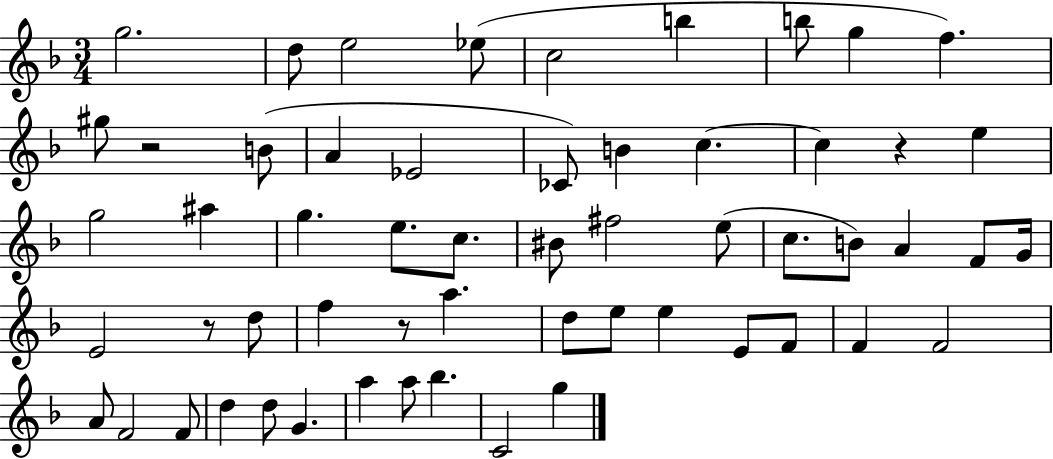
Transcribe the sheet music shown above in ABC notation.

X:1
T:
M:3/4
L:1/8
K:F
g6 | d e4 (_e | c4 =b2 | =b g2 f3) |
^g z4 (=B | A2 _E4 | _C) =B2 =c3- | c2 z2 e2 |
g4 ^a2 | g3 e3/2 c3/2 | ^B ^f4 (e | c3/2 =B) A2 F G/2 |
E4 z d | f2 z a3 | d e e2 E F | F2 F4 |
A F4 F | d2 d G3 | a2 a b3 | C4 g2 |]